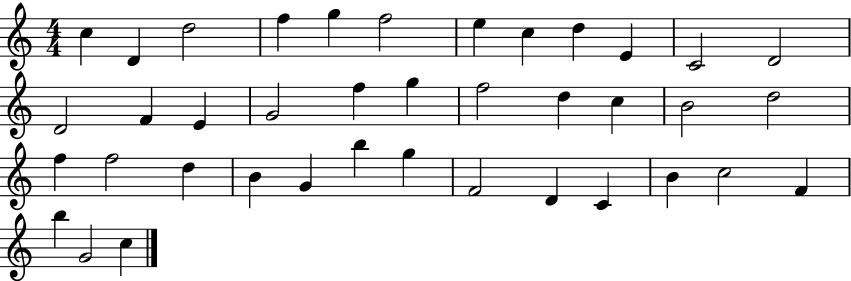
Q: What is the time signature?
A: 4/4